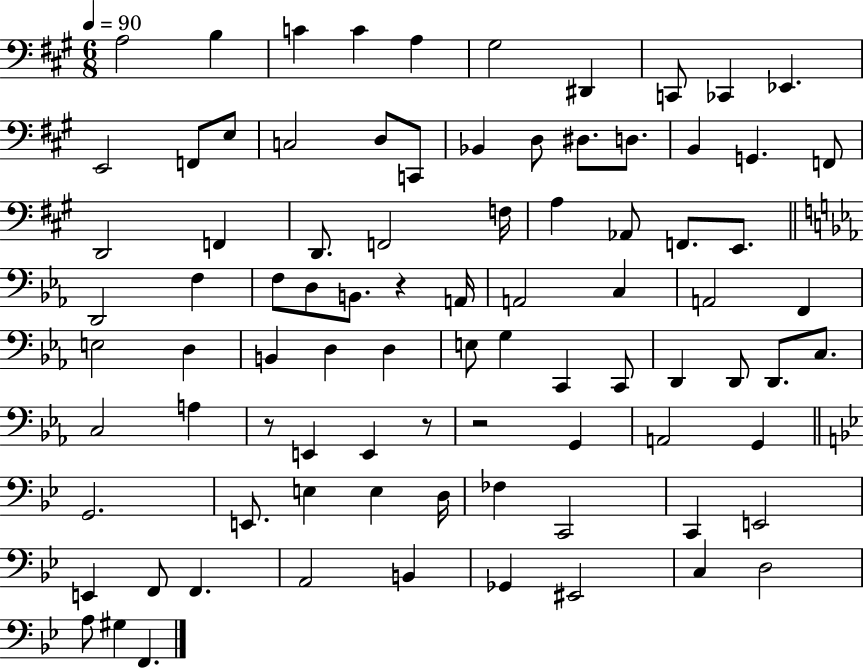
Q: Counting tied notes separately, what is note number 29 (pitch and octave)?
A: A3